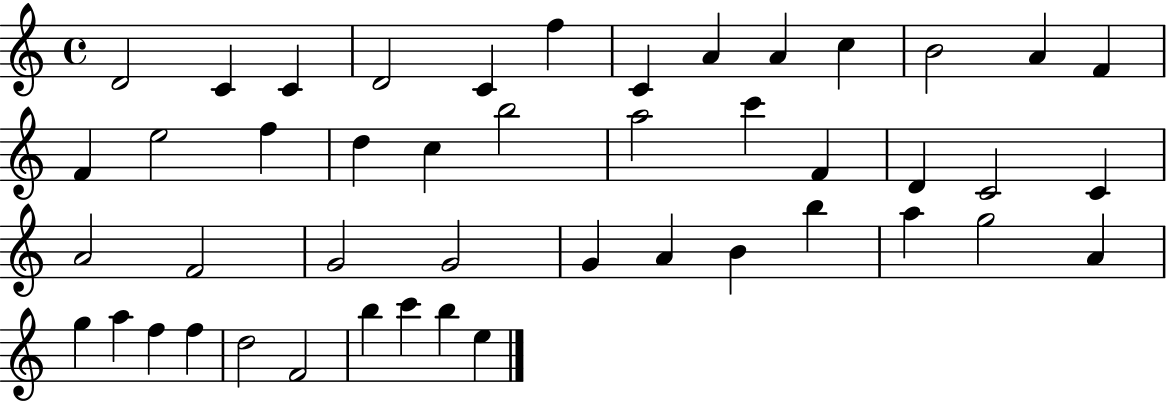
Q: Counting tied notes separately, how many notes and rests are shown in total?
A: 46